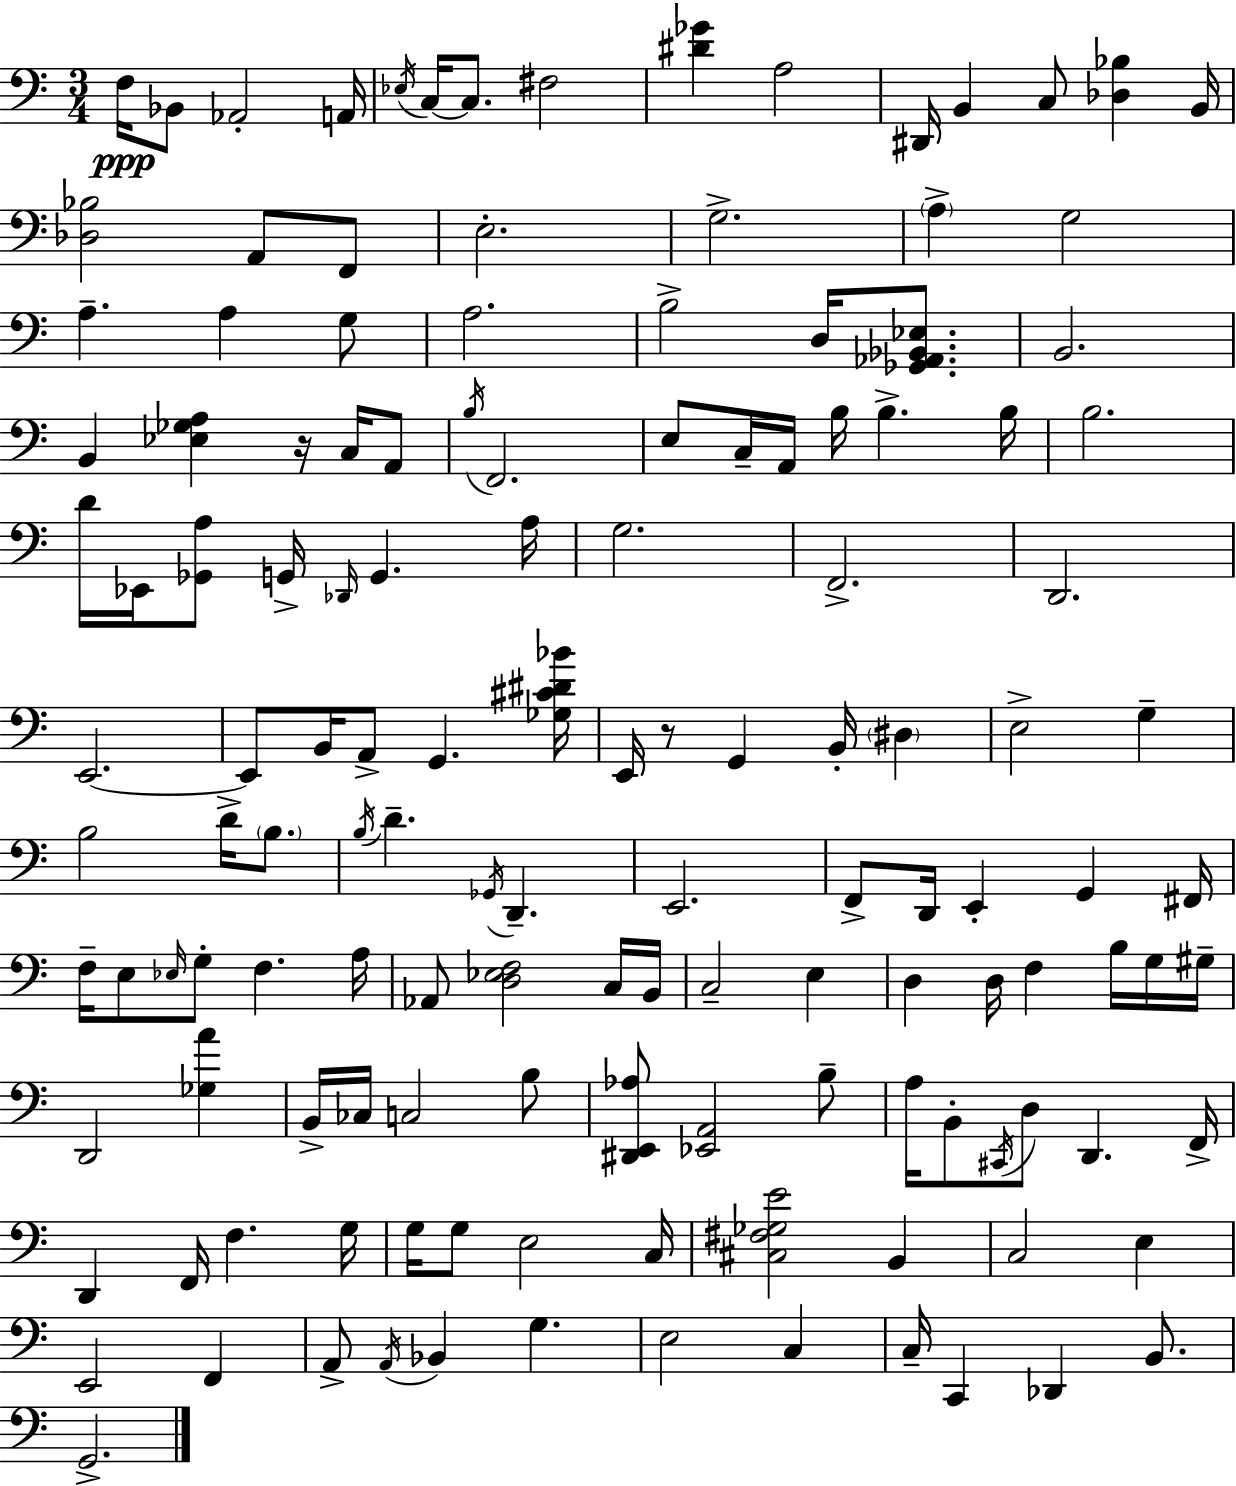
X:1
T:
M:3/4
L:1/8
K:Am clef=bass
!ppp!F,/2 _B,, ._A,,4 =A,,/2 | {/_E,/2} C,/2- C,3/2 ^F,4 | [^D_G]2 A,4 | ^D,,/2 B,,2 C, [_D,_B,]2 =B,,/2 |
[_D,_B,]4 A,, F,, | .E,6 | !accent!G,6 | !accent!A,2 G,4 |
!tenuto!A,3 A,2 G, | A,6 | !accent!B,4 D,/2 [_G,,_A,,_B,,_E,]3/2 | B,,6 |
B,,2 [_E,_G,A,]2 z/2 C,/2 A,, | {/B,/2} F,,6 | E, !tenuto!C,/2 A,,/2 B,/2 !accent!B,3 B,/2 | B,6 |
D/2 _E,,/2 [_G,,A,] !accent!=G,,/2 {_D,,/2} =G,,3 A,/2 | G,6 | !accent!F,,6 | D,,6 |
E,,6- | E,, B,,/2 !accent!A,, G,,3 [_G,^C^D_B]/2 | E,,/2 z G,,2 .B,,/2 ^D,2 | !accent!E,4 !tenuto!G,2 |
B,4 !accent!D/2 B,3/2 | {/B,/2} !tenuto!D3 {/_G,,/2} !tenuto!D,,3 | E,,6 | !accent!F,, D,,/2 .E,,2 G,,2 ^F,,/2 |
!tenuto!F,/2 E, {_E,/2} .G, F,3 A,/2 | _A,, [D,_E,F,]4 C,/2 B,,/2 | !tenuto!C,4 E,2 | D,2 D,/2 F,2 B,/2 G,/2 !tenuto!^G,/2 |
D,,4 [_G,A]2 | !accent!B,,/2 _C,/2 =C,4 B, | [^D,,E,,_A,] [_E,,=A,,]4 !tenuto!B, | A,/2 .B,, {/^C,,/2} D, D,,3 !accent!F,,/2 |
D,,2 F,,/2 F,3 G,/2 | G,/2 G, E,4 C,/2 | [^C,^F,_G,E]4 B,,2 | C,4 E,2 |
E,,4 F,,2 | !accent!A,, {/A,,/2} _B,,2 G,3 | E,4 C,2 | !tenuto!C,/2 C,,2 _D,,2 B,,3/2 |
!accent!G,,6 |]